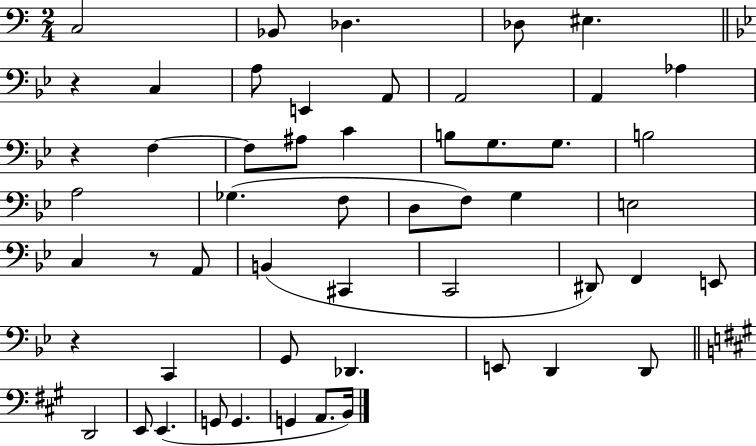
C3/h Bb2/e Db3/q. Db3/e E#3/q. R/q C3/q A3/e E2/q A2/e A2/h A2/q Ab3/q R/q F3/q F3/e A#3/e C4/q B3/e G3/e. G3/e. B3/h A3/h Gb3/q. F3/e D3/e F3/e G3/q E3/h C3/q R/e A2/e B2/q C#2/q C2/h D#2/e F2/q E2/e R/q C2/q G2/e Db2/q. E2/e D2/q D2/e D2/h E2/e E2/q. G2/e G2/q. G2/q A2/e. B2/s